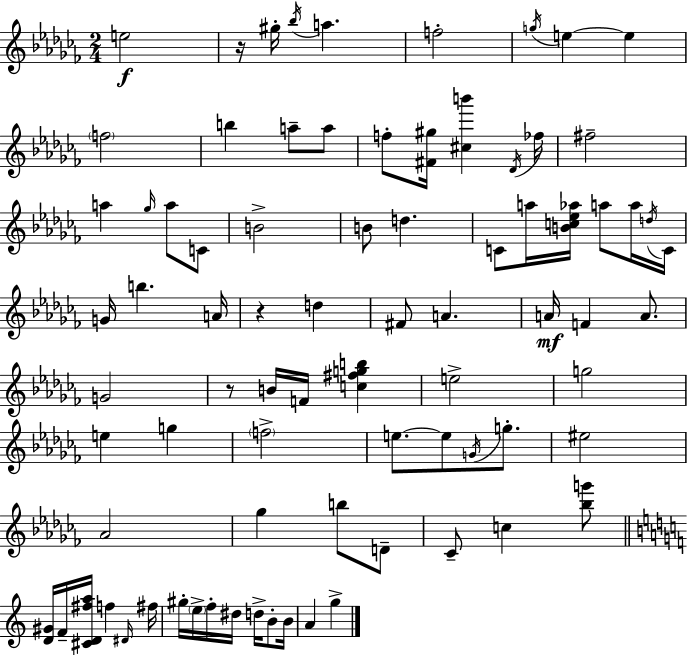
E5/h R/s G#5/s {Bb5/s} A5/q. F5/h {G5/s} E5/q E5/q F5/h B5/q A5/e A5/e F5/e [F#4,G#5]/s [C#5,B6]/q {Db4/s} Fb5/s F#5/h A5/q {Gb5/s} A5/e C4/e B4/h B4/e D5/q. C4/e A5/s [B4,C5,Eb5,Ab5]/s A5/e A5/s {D5/s} C4/s G4/s B5/q. A4/s R/q D5/q F#4/e A4/q. A4/s F4/q A4/e. G4/h R/e B4/s F4/s [C5,F#5,G5,B5]/q E5/h G5/h E5/q G5/q F5/h E5/e. E5/e {G4/s} G5/e. E#5/h Ab4/h Gb5/q B5/e D4/e Cb4/e C5/q [Bb5,G6]/e [D4,G#4]/s F4/s [C#4,D4,F#5,A5]/s F5/q {D#4/s} F#5/s G#5/s E5/s F5/s D#5/s D5/s B4/e B4/s A4/q G5/q